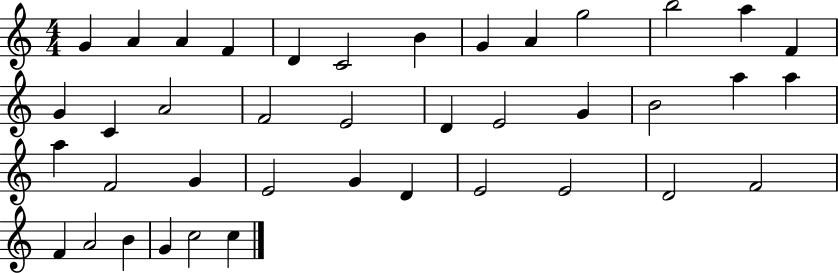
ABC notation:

X:1
T:
M:4/4
L:1/8
K:C
G2 A2 A2 F2 | D2 C4 B2 | G2 A2 g4 | b4 a2 F2 |
G2 C2 A4 | F4 E4 | D2 E4 G2 | B4 a2 a2 |
a2 F4 G2 | E4 G2 D2 | E4 E4 | D4 F4 |
F2 A4 B2 | G2 c4 c2 |]